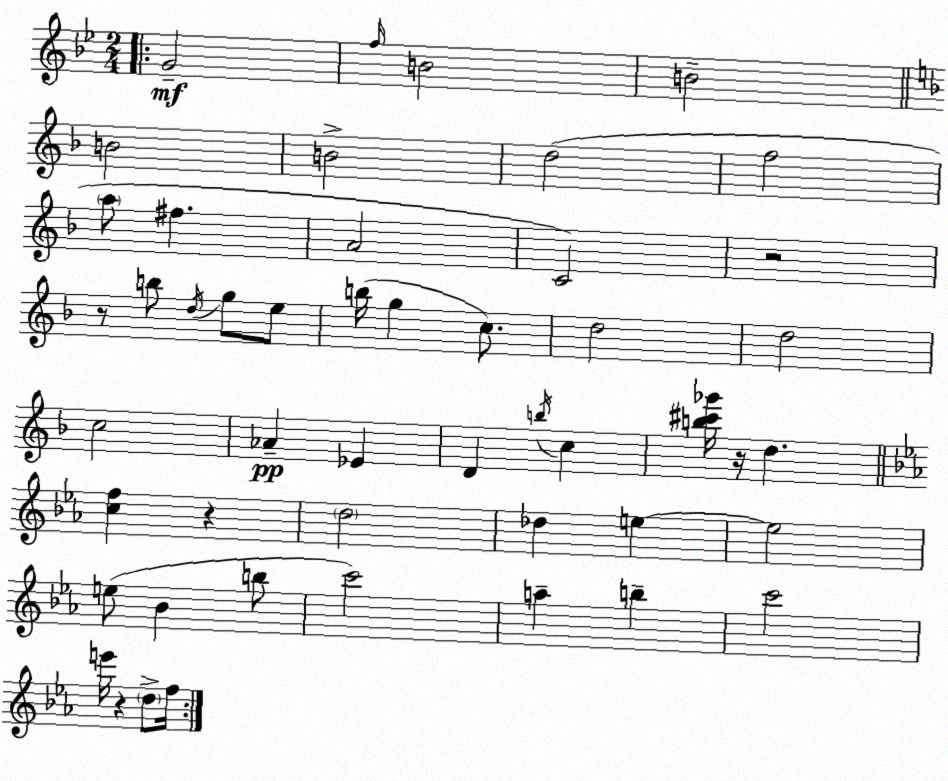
X:1
T:
M:2/4
L:1/8
K:Gm
|: !mf!!tenuto!G4 | {f/2} =B4 | !tenuto!=B4 ||
K:F
=B4 | !accent!=B4 | (d4 | f4 |
a ^f3 | A4 | C4) | z4 |
z =b {/d/2} g e | (=b/2 g2 c3/2) | d4 | d4 |
c4 | !pp!!tenuto!_A2 _E2 | D2 {/=b/2} c2 | [=b^c'_g']/2 z/2 d3 ||
K:Eb
[cf]2 z2 | d4 | _d2 =e2- | =e4 |
(=e B2 =b | c'4) | !tenuto!=a2 !tenuto!=b2 | c'4 |
=e'/2 z2 !accent!d f/2 :|